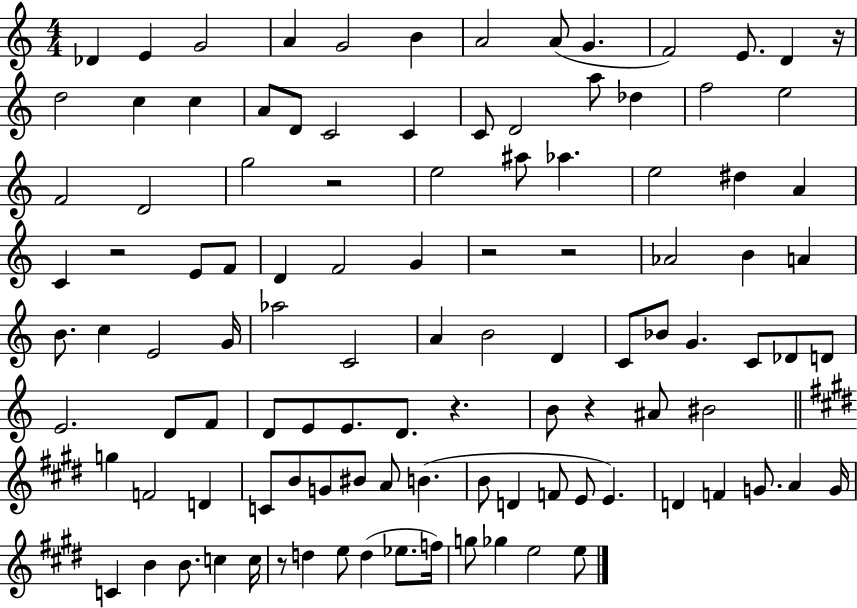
Db4/q E4/q G4/h A4/q G4/h B4/q A4/h A4/e G4/q. F4/h E4/e. D4/q R/s D5/h C5/q C5/q A4/e D4/e C4/h C4/q C4/e D4/h A5/e Db5/q F5/h E5/h F4/h D4/h G5/h R/h E5/h A#5/e Ab5/q. E5/h D#5/q A4/q C4/q R/h E4/e F4/e D4/q F4/h G4/q R/h R/h Ab4/h B4/q A4/q B4/e. C5/q E4/h G4/s Ab5/h C4/h A4/q B4/h D4/q C4/e Bb4/e G4/q. C4/e Db4/e D4/e E4/h. D4/e F4/e D4/e E4/e E4/e. D4/e. R/q. B4/e R/q A#4/e B#4/h G5/q F4/h D4/q C4/e B4/e G4/e B#4/e A4/e B4/q. B4/e D4/q F4/e E4/e E4/q. D4/q F4/q G4/e. A4/q G4/s C4/q B4/q B4/e. C5/q C5/s R/e D5/q E5/e D5/q Eb5/e. F5/s G5/e Gb5/q E5/h E5/e